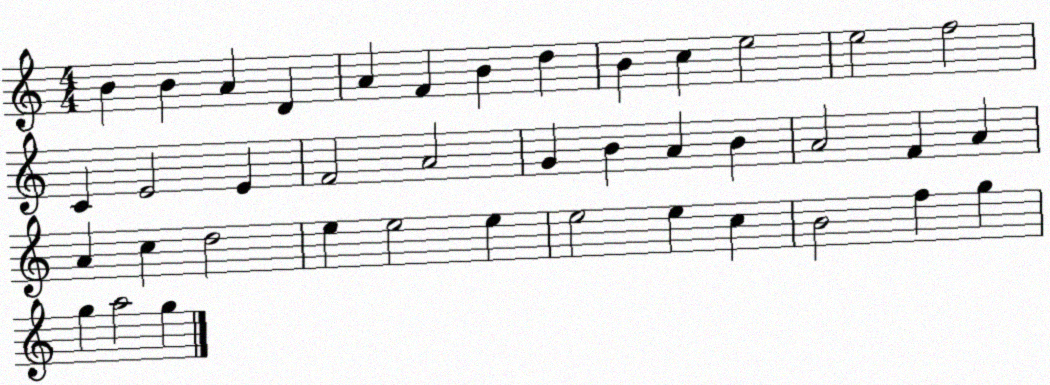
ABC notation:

X:1
T:
M:4/4
L:1/8
K:C
B2 B2 A2 D2 | A2 F2 B2 d2 | B2 c2 e4 | e4 f4 |
C2 E4 E2 | F4 A4 | G2 B2 A2 B2 | A4 F2 A2 |
A2 c2 d4 | e2 e4 e2 | e4 e2 c2 | B4 f2 g2 |
g2 a4 g2 |]